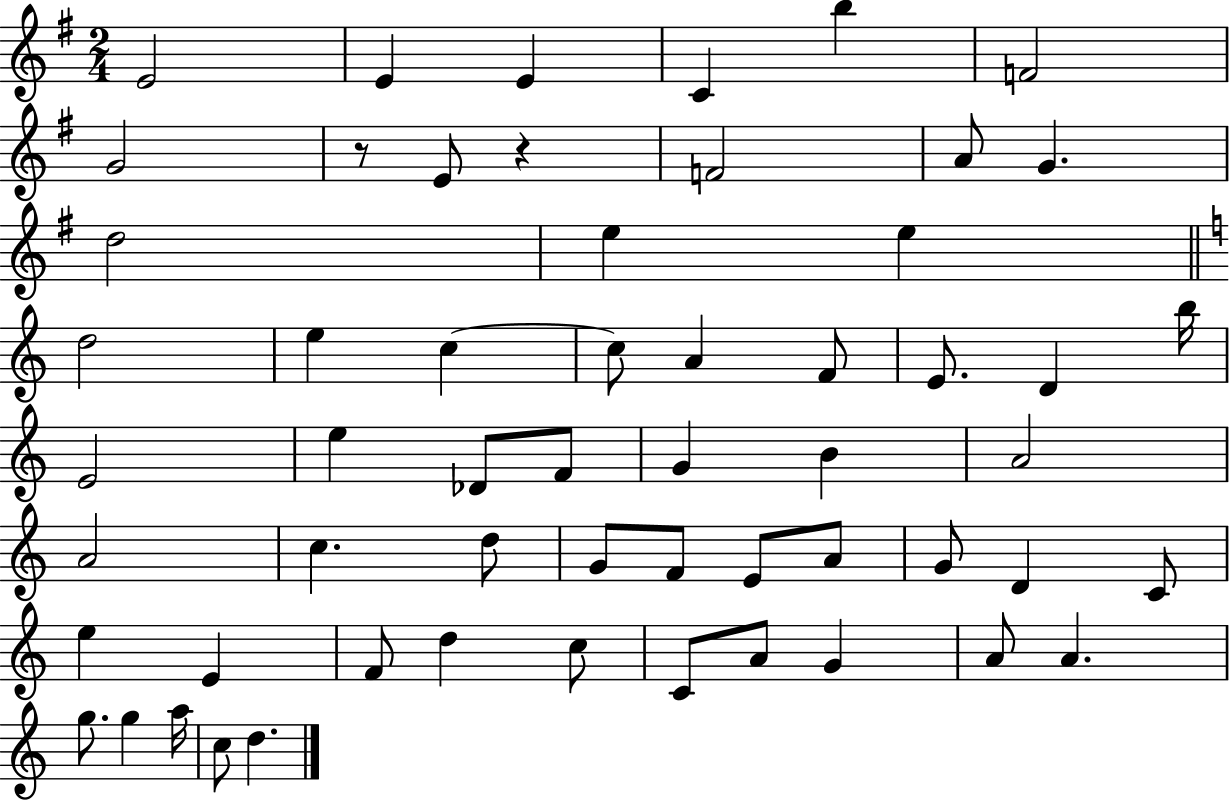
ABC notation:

X:1
T:
M:2/4
L:1/8
K:G
E4 | E2 E2 | C2 b2 | =F4 |
G4 | z E z2 | =F4 | A G3 |
d4 | e2 e2 ||
K:C
d4 | e2 c2- | c A2 F | E3/2 D2 b/2 |
E4 | e2 _D F | G2 B2 | A4 |
A4 | c3 d | G F E A | G D2 C |
e2 E2 | F d2 c | C A G2 | A A3 |
g3/2 g2 a/2 | c d3 |]